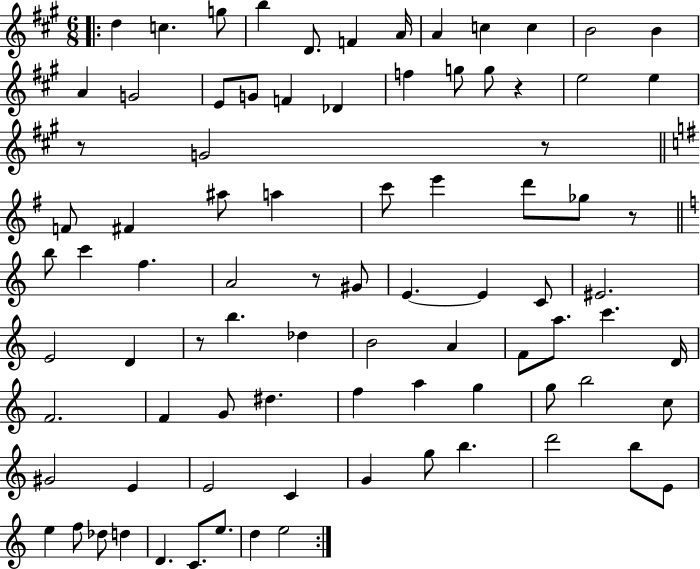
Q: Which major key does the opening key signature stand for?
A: A major